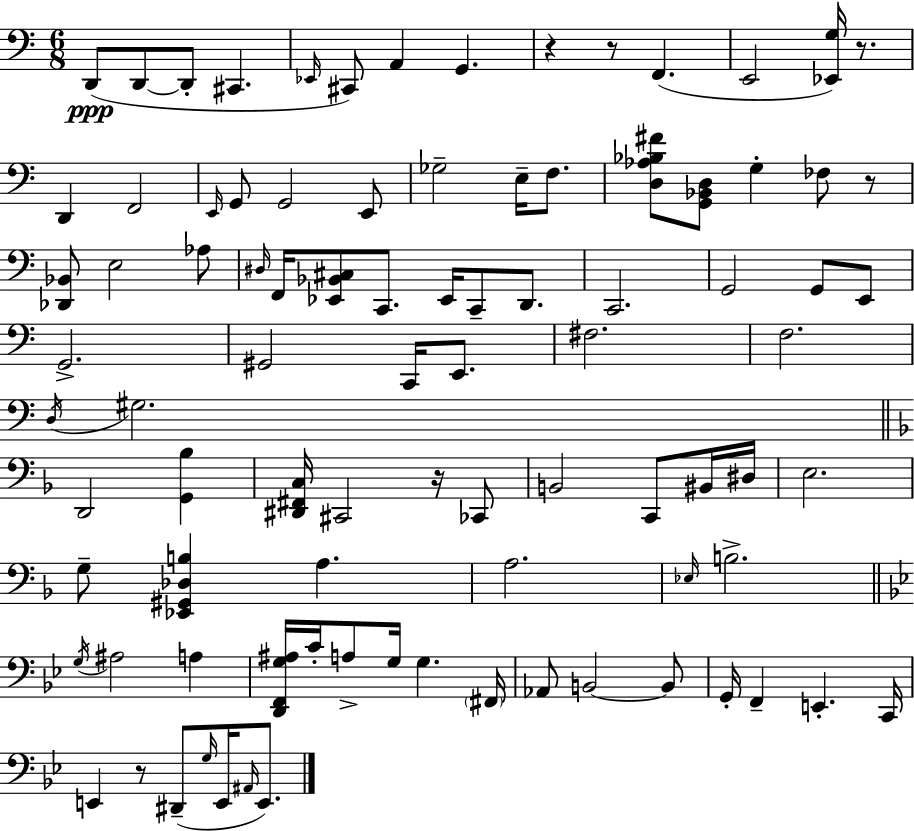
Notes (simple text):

D2/e D2/e D2/e C#2/q. {Eb2/s} C#2/e A2/q G2/q. R/q R/e F2/q. E2/h [Eb2,G3]/s R/e. D2/q F2/h {E2/s} G2/e G2/h E2/e Gb3/h E3/s F3/e. [D3,Ab3,Bb3,F#4]/e [G2,Bb2,D3]/e G3/q Fb3/e R/e [Db2,Bb2]/e E3/h Ab3/e {D#3/s} F2/s [Eb2,Bb2,C#3]/e C2/e. Eb2/s C2/e D2/e. C2/h. G2/h G2/e E2/e G2/h. G#2/h C2/s E2/e. F#3/h. F3/h. {D3/s} G#3/h. D2/h [G2,Bb3]/q [D#2,F#2,C3]/s C#2/h R/s Cb2/e B2/h C2/e B#2/s D#3/s E3/h. G3/e [Eb2,G#2,Db3,B3]/q A3/q. A3/h. {Eb3/s} B3/h. {G3/s} A#3/h A3/q [D2,F2,G3,A#3]/s C4/s A3/e G3/s G3/q. F#2/s Ab2/e B2/h B2/e G2/s F2/q E2/q. C2/s E2/q R/e D#2/e {G3/s} E2/s {A#2/s} E2/e.